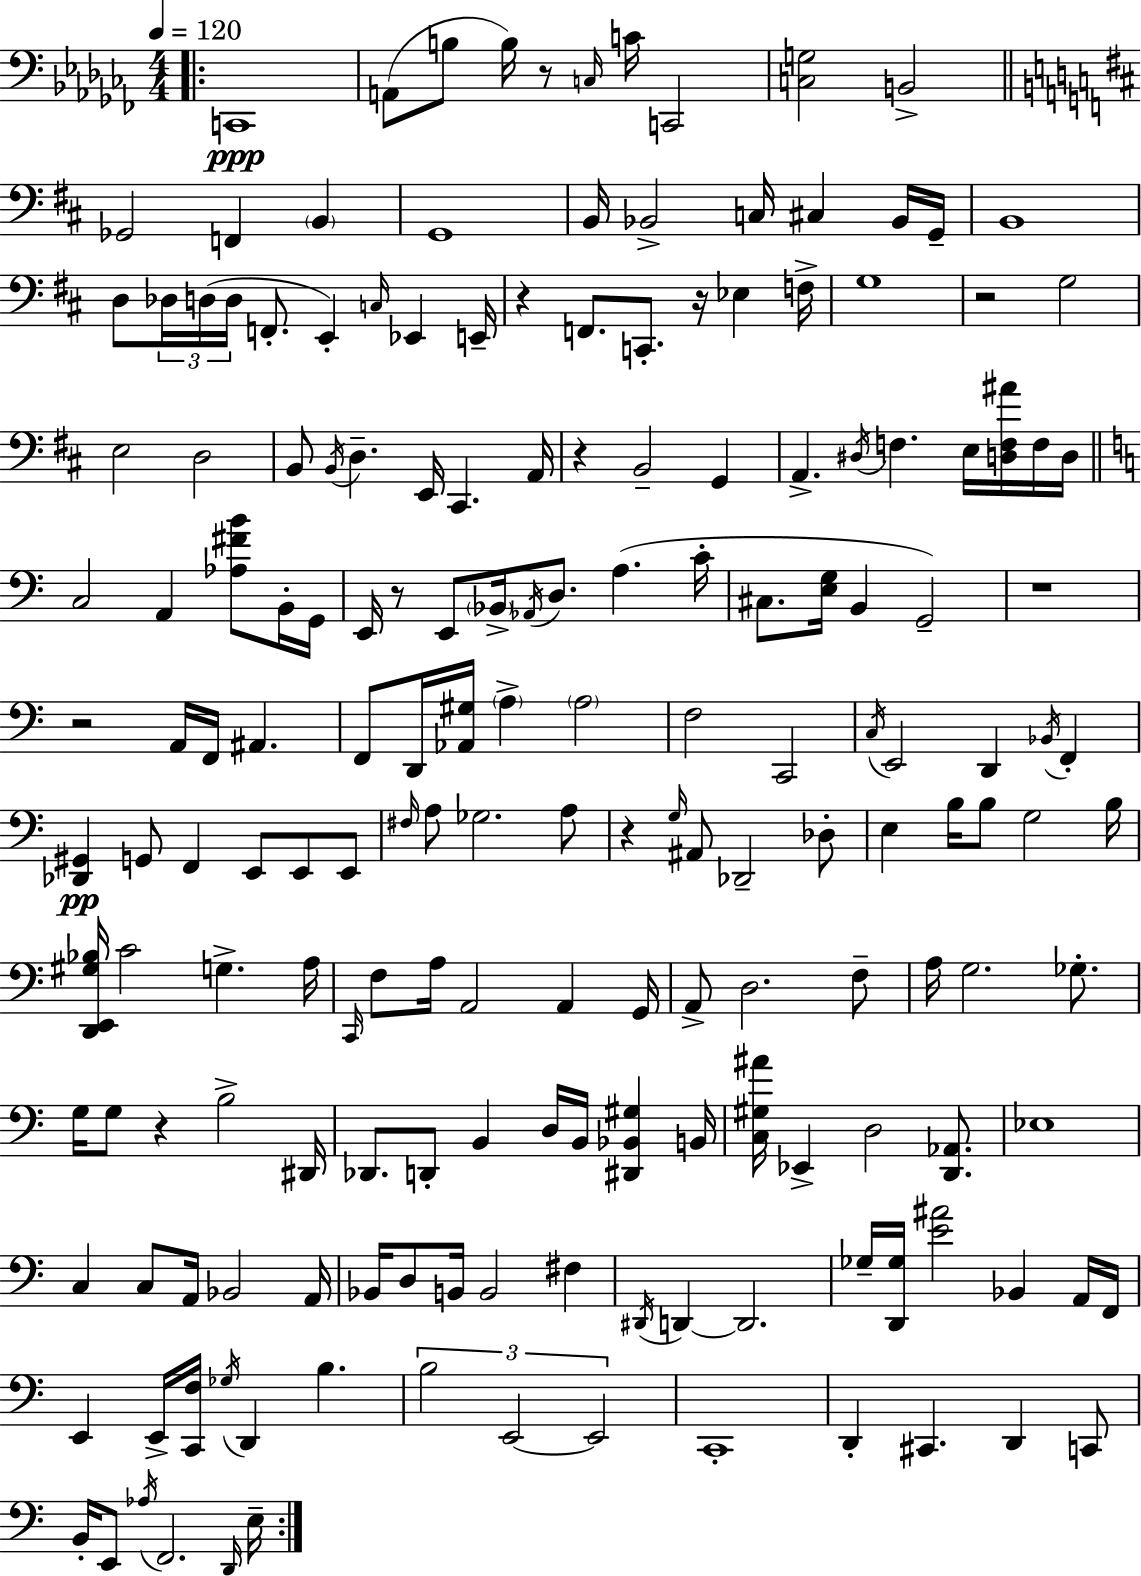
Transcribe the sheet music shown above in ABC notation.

X:1
T:
M:4/4
L:1/8
Q:1/4=120
K:Abm clef=bass
|: !ppp!=C,,8 | (=A,, =B, =B,/2) z {=C,/2} =C/2 =C,,4 | [=C,=G,]4 !accent!=B,,4 ||
K:D clef=bass
_G,,4 =F,,2 B,,2 | G,,8 | B,,/2 !accent!_B,,4 =C,/2 ^C,2 _B,,/2 !tenuto!G,,/2 | B,,8 |
D, (3_D,/2 (=D,/2 =D,/2 .=F,,3/2 .E,,2) {=C,/2} _E,,2 !tenuto!=E,,/2 | z2 =F,,3/2 .=C,,3/2 z/2 _E,2 !accent!=F,/2 | G,8 | z4 G,4 |
E,4 D,4 | B,, {/B,,/2} !tenuto!D,3 E,,/2 C,,3 A,,/2 | z2 !tenuto!B,,4 G,,2 | !accent!A,,3 {/^D,/2} =F,3 E,/2 [=D,=F,^A]/2 =F,/2 =D,/2 ||
K:Am clef=bass
C,4 A,,2 [_A,^FB] .B,,/2 G,,/2 | E,,/2 z E,, !accent!_B,,/2 {/_A,,/2} D,3/2 (=A,3 .C/2 | ^C,3/2 [E,G,]/2 B,,2 !tenuto!G,,4) | z8 |
z4 A,,/2 F,,/2 ^A,,3 | F,, D,,/2 [_A,,^G,]/2 !accent!=A,2 =A,4 | F,4 C,,4 | {/C,/2} E,,4 D,,2 {/_B,,/2} .F,,2 |
!pp![_D,,^G,,]2 =G,, F,,2 E,, E,, E,, | {^F,/2} A, _G,6 A, | z2 {G,/2} ^A,, !tenuto!_D,,4 ._D, | E,2 B,/2 B, G,4 B,/2 |
[D,,E,,^G,_B,]/2 C4 !accent!=G,3 A,/2 | {C,,/2} F, A,/2 A,,4 A,,2 G,,/2 | !accent!A,, D,6 !tenuto!F, | A,/2 G,6 ._G,3/2 |
G,/2 G, z2 !accent!B,4 ^D,,/2 | _D,,3/2 .=D,, B,,2 =D,/2 B,,/2 [^D,,_B,,^G,]2 =B,,/2 | [C,^G,^A]/2 !accent!_E,,2 D,4 [D,,_A,,]3/2 | _E,8 |
C,2 C, A,,/2 _B,,4 A,,/2 | _B,,/2 D, =B,,/2 =B,,4 ^F,2 | {/^D,,/2} =D,,2- =D,,6 | !tenuto!_G,/2 [D,,_G,]/2 [E^A]4 _B,,2 =A,,/2 F,,/2 |
E,,2 !accent!E,,/2 [C,,F,]/2 {/_G,/2} D,,2 B,3 | (3B,4 E,,4- E,,4 | .C,,8 | .D,,2 ^C,,3 D,,2 =C,, |
.B,,/2 E,, {/_A,/2} F,,6 {D,,/2} !tenuto!E,/2 :|